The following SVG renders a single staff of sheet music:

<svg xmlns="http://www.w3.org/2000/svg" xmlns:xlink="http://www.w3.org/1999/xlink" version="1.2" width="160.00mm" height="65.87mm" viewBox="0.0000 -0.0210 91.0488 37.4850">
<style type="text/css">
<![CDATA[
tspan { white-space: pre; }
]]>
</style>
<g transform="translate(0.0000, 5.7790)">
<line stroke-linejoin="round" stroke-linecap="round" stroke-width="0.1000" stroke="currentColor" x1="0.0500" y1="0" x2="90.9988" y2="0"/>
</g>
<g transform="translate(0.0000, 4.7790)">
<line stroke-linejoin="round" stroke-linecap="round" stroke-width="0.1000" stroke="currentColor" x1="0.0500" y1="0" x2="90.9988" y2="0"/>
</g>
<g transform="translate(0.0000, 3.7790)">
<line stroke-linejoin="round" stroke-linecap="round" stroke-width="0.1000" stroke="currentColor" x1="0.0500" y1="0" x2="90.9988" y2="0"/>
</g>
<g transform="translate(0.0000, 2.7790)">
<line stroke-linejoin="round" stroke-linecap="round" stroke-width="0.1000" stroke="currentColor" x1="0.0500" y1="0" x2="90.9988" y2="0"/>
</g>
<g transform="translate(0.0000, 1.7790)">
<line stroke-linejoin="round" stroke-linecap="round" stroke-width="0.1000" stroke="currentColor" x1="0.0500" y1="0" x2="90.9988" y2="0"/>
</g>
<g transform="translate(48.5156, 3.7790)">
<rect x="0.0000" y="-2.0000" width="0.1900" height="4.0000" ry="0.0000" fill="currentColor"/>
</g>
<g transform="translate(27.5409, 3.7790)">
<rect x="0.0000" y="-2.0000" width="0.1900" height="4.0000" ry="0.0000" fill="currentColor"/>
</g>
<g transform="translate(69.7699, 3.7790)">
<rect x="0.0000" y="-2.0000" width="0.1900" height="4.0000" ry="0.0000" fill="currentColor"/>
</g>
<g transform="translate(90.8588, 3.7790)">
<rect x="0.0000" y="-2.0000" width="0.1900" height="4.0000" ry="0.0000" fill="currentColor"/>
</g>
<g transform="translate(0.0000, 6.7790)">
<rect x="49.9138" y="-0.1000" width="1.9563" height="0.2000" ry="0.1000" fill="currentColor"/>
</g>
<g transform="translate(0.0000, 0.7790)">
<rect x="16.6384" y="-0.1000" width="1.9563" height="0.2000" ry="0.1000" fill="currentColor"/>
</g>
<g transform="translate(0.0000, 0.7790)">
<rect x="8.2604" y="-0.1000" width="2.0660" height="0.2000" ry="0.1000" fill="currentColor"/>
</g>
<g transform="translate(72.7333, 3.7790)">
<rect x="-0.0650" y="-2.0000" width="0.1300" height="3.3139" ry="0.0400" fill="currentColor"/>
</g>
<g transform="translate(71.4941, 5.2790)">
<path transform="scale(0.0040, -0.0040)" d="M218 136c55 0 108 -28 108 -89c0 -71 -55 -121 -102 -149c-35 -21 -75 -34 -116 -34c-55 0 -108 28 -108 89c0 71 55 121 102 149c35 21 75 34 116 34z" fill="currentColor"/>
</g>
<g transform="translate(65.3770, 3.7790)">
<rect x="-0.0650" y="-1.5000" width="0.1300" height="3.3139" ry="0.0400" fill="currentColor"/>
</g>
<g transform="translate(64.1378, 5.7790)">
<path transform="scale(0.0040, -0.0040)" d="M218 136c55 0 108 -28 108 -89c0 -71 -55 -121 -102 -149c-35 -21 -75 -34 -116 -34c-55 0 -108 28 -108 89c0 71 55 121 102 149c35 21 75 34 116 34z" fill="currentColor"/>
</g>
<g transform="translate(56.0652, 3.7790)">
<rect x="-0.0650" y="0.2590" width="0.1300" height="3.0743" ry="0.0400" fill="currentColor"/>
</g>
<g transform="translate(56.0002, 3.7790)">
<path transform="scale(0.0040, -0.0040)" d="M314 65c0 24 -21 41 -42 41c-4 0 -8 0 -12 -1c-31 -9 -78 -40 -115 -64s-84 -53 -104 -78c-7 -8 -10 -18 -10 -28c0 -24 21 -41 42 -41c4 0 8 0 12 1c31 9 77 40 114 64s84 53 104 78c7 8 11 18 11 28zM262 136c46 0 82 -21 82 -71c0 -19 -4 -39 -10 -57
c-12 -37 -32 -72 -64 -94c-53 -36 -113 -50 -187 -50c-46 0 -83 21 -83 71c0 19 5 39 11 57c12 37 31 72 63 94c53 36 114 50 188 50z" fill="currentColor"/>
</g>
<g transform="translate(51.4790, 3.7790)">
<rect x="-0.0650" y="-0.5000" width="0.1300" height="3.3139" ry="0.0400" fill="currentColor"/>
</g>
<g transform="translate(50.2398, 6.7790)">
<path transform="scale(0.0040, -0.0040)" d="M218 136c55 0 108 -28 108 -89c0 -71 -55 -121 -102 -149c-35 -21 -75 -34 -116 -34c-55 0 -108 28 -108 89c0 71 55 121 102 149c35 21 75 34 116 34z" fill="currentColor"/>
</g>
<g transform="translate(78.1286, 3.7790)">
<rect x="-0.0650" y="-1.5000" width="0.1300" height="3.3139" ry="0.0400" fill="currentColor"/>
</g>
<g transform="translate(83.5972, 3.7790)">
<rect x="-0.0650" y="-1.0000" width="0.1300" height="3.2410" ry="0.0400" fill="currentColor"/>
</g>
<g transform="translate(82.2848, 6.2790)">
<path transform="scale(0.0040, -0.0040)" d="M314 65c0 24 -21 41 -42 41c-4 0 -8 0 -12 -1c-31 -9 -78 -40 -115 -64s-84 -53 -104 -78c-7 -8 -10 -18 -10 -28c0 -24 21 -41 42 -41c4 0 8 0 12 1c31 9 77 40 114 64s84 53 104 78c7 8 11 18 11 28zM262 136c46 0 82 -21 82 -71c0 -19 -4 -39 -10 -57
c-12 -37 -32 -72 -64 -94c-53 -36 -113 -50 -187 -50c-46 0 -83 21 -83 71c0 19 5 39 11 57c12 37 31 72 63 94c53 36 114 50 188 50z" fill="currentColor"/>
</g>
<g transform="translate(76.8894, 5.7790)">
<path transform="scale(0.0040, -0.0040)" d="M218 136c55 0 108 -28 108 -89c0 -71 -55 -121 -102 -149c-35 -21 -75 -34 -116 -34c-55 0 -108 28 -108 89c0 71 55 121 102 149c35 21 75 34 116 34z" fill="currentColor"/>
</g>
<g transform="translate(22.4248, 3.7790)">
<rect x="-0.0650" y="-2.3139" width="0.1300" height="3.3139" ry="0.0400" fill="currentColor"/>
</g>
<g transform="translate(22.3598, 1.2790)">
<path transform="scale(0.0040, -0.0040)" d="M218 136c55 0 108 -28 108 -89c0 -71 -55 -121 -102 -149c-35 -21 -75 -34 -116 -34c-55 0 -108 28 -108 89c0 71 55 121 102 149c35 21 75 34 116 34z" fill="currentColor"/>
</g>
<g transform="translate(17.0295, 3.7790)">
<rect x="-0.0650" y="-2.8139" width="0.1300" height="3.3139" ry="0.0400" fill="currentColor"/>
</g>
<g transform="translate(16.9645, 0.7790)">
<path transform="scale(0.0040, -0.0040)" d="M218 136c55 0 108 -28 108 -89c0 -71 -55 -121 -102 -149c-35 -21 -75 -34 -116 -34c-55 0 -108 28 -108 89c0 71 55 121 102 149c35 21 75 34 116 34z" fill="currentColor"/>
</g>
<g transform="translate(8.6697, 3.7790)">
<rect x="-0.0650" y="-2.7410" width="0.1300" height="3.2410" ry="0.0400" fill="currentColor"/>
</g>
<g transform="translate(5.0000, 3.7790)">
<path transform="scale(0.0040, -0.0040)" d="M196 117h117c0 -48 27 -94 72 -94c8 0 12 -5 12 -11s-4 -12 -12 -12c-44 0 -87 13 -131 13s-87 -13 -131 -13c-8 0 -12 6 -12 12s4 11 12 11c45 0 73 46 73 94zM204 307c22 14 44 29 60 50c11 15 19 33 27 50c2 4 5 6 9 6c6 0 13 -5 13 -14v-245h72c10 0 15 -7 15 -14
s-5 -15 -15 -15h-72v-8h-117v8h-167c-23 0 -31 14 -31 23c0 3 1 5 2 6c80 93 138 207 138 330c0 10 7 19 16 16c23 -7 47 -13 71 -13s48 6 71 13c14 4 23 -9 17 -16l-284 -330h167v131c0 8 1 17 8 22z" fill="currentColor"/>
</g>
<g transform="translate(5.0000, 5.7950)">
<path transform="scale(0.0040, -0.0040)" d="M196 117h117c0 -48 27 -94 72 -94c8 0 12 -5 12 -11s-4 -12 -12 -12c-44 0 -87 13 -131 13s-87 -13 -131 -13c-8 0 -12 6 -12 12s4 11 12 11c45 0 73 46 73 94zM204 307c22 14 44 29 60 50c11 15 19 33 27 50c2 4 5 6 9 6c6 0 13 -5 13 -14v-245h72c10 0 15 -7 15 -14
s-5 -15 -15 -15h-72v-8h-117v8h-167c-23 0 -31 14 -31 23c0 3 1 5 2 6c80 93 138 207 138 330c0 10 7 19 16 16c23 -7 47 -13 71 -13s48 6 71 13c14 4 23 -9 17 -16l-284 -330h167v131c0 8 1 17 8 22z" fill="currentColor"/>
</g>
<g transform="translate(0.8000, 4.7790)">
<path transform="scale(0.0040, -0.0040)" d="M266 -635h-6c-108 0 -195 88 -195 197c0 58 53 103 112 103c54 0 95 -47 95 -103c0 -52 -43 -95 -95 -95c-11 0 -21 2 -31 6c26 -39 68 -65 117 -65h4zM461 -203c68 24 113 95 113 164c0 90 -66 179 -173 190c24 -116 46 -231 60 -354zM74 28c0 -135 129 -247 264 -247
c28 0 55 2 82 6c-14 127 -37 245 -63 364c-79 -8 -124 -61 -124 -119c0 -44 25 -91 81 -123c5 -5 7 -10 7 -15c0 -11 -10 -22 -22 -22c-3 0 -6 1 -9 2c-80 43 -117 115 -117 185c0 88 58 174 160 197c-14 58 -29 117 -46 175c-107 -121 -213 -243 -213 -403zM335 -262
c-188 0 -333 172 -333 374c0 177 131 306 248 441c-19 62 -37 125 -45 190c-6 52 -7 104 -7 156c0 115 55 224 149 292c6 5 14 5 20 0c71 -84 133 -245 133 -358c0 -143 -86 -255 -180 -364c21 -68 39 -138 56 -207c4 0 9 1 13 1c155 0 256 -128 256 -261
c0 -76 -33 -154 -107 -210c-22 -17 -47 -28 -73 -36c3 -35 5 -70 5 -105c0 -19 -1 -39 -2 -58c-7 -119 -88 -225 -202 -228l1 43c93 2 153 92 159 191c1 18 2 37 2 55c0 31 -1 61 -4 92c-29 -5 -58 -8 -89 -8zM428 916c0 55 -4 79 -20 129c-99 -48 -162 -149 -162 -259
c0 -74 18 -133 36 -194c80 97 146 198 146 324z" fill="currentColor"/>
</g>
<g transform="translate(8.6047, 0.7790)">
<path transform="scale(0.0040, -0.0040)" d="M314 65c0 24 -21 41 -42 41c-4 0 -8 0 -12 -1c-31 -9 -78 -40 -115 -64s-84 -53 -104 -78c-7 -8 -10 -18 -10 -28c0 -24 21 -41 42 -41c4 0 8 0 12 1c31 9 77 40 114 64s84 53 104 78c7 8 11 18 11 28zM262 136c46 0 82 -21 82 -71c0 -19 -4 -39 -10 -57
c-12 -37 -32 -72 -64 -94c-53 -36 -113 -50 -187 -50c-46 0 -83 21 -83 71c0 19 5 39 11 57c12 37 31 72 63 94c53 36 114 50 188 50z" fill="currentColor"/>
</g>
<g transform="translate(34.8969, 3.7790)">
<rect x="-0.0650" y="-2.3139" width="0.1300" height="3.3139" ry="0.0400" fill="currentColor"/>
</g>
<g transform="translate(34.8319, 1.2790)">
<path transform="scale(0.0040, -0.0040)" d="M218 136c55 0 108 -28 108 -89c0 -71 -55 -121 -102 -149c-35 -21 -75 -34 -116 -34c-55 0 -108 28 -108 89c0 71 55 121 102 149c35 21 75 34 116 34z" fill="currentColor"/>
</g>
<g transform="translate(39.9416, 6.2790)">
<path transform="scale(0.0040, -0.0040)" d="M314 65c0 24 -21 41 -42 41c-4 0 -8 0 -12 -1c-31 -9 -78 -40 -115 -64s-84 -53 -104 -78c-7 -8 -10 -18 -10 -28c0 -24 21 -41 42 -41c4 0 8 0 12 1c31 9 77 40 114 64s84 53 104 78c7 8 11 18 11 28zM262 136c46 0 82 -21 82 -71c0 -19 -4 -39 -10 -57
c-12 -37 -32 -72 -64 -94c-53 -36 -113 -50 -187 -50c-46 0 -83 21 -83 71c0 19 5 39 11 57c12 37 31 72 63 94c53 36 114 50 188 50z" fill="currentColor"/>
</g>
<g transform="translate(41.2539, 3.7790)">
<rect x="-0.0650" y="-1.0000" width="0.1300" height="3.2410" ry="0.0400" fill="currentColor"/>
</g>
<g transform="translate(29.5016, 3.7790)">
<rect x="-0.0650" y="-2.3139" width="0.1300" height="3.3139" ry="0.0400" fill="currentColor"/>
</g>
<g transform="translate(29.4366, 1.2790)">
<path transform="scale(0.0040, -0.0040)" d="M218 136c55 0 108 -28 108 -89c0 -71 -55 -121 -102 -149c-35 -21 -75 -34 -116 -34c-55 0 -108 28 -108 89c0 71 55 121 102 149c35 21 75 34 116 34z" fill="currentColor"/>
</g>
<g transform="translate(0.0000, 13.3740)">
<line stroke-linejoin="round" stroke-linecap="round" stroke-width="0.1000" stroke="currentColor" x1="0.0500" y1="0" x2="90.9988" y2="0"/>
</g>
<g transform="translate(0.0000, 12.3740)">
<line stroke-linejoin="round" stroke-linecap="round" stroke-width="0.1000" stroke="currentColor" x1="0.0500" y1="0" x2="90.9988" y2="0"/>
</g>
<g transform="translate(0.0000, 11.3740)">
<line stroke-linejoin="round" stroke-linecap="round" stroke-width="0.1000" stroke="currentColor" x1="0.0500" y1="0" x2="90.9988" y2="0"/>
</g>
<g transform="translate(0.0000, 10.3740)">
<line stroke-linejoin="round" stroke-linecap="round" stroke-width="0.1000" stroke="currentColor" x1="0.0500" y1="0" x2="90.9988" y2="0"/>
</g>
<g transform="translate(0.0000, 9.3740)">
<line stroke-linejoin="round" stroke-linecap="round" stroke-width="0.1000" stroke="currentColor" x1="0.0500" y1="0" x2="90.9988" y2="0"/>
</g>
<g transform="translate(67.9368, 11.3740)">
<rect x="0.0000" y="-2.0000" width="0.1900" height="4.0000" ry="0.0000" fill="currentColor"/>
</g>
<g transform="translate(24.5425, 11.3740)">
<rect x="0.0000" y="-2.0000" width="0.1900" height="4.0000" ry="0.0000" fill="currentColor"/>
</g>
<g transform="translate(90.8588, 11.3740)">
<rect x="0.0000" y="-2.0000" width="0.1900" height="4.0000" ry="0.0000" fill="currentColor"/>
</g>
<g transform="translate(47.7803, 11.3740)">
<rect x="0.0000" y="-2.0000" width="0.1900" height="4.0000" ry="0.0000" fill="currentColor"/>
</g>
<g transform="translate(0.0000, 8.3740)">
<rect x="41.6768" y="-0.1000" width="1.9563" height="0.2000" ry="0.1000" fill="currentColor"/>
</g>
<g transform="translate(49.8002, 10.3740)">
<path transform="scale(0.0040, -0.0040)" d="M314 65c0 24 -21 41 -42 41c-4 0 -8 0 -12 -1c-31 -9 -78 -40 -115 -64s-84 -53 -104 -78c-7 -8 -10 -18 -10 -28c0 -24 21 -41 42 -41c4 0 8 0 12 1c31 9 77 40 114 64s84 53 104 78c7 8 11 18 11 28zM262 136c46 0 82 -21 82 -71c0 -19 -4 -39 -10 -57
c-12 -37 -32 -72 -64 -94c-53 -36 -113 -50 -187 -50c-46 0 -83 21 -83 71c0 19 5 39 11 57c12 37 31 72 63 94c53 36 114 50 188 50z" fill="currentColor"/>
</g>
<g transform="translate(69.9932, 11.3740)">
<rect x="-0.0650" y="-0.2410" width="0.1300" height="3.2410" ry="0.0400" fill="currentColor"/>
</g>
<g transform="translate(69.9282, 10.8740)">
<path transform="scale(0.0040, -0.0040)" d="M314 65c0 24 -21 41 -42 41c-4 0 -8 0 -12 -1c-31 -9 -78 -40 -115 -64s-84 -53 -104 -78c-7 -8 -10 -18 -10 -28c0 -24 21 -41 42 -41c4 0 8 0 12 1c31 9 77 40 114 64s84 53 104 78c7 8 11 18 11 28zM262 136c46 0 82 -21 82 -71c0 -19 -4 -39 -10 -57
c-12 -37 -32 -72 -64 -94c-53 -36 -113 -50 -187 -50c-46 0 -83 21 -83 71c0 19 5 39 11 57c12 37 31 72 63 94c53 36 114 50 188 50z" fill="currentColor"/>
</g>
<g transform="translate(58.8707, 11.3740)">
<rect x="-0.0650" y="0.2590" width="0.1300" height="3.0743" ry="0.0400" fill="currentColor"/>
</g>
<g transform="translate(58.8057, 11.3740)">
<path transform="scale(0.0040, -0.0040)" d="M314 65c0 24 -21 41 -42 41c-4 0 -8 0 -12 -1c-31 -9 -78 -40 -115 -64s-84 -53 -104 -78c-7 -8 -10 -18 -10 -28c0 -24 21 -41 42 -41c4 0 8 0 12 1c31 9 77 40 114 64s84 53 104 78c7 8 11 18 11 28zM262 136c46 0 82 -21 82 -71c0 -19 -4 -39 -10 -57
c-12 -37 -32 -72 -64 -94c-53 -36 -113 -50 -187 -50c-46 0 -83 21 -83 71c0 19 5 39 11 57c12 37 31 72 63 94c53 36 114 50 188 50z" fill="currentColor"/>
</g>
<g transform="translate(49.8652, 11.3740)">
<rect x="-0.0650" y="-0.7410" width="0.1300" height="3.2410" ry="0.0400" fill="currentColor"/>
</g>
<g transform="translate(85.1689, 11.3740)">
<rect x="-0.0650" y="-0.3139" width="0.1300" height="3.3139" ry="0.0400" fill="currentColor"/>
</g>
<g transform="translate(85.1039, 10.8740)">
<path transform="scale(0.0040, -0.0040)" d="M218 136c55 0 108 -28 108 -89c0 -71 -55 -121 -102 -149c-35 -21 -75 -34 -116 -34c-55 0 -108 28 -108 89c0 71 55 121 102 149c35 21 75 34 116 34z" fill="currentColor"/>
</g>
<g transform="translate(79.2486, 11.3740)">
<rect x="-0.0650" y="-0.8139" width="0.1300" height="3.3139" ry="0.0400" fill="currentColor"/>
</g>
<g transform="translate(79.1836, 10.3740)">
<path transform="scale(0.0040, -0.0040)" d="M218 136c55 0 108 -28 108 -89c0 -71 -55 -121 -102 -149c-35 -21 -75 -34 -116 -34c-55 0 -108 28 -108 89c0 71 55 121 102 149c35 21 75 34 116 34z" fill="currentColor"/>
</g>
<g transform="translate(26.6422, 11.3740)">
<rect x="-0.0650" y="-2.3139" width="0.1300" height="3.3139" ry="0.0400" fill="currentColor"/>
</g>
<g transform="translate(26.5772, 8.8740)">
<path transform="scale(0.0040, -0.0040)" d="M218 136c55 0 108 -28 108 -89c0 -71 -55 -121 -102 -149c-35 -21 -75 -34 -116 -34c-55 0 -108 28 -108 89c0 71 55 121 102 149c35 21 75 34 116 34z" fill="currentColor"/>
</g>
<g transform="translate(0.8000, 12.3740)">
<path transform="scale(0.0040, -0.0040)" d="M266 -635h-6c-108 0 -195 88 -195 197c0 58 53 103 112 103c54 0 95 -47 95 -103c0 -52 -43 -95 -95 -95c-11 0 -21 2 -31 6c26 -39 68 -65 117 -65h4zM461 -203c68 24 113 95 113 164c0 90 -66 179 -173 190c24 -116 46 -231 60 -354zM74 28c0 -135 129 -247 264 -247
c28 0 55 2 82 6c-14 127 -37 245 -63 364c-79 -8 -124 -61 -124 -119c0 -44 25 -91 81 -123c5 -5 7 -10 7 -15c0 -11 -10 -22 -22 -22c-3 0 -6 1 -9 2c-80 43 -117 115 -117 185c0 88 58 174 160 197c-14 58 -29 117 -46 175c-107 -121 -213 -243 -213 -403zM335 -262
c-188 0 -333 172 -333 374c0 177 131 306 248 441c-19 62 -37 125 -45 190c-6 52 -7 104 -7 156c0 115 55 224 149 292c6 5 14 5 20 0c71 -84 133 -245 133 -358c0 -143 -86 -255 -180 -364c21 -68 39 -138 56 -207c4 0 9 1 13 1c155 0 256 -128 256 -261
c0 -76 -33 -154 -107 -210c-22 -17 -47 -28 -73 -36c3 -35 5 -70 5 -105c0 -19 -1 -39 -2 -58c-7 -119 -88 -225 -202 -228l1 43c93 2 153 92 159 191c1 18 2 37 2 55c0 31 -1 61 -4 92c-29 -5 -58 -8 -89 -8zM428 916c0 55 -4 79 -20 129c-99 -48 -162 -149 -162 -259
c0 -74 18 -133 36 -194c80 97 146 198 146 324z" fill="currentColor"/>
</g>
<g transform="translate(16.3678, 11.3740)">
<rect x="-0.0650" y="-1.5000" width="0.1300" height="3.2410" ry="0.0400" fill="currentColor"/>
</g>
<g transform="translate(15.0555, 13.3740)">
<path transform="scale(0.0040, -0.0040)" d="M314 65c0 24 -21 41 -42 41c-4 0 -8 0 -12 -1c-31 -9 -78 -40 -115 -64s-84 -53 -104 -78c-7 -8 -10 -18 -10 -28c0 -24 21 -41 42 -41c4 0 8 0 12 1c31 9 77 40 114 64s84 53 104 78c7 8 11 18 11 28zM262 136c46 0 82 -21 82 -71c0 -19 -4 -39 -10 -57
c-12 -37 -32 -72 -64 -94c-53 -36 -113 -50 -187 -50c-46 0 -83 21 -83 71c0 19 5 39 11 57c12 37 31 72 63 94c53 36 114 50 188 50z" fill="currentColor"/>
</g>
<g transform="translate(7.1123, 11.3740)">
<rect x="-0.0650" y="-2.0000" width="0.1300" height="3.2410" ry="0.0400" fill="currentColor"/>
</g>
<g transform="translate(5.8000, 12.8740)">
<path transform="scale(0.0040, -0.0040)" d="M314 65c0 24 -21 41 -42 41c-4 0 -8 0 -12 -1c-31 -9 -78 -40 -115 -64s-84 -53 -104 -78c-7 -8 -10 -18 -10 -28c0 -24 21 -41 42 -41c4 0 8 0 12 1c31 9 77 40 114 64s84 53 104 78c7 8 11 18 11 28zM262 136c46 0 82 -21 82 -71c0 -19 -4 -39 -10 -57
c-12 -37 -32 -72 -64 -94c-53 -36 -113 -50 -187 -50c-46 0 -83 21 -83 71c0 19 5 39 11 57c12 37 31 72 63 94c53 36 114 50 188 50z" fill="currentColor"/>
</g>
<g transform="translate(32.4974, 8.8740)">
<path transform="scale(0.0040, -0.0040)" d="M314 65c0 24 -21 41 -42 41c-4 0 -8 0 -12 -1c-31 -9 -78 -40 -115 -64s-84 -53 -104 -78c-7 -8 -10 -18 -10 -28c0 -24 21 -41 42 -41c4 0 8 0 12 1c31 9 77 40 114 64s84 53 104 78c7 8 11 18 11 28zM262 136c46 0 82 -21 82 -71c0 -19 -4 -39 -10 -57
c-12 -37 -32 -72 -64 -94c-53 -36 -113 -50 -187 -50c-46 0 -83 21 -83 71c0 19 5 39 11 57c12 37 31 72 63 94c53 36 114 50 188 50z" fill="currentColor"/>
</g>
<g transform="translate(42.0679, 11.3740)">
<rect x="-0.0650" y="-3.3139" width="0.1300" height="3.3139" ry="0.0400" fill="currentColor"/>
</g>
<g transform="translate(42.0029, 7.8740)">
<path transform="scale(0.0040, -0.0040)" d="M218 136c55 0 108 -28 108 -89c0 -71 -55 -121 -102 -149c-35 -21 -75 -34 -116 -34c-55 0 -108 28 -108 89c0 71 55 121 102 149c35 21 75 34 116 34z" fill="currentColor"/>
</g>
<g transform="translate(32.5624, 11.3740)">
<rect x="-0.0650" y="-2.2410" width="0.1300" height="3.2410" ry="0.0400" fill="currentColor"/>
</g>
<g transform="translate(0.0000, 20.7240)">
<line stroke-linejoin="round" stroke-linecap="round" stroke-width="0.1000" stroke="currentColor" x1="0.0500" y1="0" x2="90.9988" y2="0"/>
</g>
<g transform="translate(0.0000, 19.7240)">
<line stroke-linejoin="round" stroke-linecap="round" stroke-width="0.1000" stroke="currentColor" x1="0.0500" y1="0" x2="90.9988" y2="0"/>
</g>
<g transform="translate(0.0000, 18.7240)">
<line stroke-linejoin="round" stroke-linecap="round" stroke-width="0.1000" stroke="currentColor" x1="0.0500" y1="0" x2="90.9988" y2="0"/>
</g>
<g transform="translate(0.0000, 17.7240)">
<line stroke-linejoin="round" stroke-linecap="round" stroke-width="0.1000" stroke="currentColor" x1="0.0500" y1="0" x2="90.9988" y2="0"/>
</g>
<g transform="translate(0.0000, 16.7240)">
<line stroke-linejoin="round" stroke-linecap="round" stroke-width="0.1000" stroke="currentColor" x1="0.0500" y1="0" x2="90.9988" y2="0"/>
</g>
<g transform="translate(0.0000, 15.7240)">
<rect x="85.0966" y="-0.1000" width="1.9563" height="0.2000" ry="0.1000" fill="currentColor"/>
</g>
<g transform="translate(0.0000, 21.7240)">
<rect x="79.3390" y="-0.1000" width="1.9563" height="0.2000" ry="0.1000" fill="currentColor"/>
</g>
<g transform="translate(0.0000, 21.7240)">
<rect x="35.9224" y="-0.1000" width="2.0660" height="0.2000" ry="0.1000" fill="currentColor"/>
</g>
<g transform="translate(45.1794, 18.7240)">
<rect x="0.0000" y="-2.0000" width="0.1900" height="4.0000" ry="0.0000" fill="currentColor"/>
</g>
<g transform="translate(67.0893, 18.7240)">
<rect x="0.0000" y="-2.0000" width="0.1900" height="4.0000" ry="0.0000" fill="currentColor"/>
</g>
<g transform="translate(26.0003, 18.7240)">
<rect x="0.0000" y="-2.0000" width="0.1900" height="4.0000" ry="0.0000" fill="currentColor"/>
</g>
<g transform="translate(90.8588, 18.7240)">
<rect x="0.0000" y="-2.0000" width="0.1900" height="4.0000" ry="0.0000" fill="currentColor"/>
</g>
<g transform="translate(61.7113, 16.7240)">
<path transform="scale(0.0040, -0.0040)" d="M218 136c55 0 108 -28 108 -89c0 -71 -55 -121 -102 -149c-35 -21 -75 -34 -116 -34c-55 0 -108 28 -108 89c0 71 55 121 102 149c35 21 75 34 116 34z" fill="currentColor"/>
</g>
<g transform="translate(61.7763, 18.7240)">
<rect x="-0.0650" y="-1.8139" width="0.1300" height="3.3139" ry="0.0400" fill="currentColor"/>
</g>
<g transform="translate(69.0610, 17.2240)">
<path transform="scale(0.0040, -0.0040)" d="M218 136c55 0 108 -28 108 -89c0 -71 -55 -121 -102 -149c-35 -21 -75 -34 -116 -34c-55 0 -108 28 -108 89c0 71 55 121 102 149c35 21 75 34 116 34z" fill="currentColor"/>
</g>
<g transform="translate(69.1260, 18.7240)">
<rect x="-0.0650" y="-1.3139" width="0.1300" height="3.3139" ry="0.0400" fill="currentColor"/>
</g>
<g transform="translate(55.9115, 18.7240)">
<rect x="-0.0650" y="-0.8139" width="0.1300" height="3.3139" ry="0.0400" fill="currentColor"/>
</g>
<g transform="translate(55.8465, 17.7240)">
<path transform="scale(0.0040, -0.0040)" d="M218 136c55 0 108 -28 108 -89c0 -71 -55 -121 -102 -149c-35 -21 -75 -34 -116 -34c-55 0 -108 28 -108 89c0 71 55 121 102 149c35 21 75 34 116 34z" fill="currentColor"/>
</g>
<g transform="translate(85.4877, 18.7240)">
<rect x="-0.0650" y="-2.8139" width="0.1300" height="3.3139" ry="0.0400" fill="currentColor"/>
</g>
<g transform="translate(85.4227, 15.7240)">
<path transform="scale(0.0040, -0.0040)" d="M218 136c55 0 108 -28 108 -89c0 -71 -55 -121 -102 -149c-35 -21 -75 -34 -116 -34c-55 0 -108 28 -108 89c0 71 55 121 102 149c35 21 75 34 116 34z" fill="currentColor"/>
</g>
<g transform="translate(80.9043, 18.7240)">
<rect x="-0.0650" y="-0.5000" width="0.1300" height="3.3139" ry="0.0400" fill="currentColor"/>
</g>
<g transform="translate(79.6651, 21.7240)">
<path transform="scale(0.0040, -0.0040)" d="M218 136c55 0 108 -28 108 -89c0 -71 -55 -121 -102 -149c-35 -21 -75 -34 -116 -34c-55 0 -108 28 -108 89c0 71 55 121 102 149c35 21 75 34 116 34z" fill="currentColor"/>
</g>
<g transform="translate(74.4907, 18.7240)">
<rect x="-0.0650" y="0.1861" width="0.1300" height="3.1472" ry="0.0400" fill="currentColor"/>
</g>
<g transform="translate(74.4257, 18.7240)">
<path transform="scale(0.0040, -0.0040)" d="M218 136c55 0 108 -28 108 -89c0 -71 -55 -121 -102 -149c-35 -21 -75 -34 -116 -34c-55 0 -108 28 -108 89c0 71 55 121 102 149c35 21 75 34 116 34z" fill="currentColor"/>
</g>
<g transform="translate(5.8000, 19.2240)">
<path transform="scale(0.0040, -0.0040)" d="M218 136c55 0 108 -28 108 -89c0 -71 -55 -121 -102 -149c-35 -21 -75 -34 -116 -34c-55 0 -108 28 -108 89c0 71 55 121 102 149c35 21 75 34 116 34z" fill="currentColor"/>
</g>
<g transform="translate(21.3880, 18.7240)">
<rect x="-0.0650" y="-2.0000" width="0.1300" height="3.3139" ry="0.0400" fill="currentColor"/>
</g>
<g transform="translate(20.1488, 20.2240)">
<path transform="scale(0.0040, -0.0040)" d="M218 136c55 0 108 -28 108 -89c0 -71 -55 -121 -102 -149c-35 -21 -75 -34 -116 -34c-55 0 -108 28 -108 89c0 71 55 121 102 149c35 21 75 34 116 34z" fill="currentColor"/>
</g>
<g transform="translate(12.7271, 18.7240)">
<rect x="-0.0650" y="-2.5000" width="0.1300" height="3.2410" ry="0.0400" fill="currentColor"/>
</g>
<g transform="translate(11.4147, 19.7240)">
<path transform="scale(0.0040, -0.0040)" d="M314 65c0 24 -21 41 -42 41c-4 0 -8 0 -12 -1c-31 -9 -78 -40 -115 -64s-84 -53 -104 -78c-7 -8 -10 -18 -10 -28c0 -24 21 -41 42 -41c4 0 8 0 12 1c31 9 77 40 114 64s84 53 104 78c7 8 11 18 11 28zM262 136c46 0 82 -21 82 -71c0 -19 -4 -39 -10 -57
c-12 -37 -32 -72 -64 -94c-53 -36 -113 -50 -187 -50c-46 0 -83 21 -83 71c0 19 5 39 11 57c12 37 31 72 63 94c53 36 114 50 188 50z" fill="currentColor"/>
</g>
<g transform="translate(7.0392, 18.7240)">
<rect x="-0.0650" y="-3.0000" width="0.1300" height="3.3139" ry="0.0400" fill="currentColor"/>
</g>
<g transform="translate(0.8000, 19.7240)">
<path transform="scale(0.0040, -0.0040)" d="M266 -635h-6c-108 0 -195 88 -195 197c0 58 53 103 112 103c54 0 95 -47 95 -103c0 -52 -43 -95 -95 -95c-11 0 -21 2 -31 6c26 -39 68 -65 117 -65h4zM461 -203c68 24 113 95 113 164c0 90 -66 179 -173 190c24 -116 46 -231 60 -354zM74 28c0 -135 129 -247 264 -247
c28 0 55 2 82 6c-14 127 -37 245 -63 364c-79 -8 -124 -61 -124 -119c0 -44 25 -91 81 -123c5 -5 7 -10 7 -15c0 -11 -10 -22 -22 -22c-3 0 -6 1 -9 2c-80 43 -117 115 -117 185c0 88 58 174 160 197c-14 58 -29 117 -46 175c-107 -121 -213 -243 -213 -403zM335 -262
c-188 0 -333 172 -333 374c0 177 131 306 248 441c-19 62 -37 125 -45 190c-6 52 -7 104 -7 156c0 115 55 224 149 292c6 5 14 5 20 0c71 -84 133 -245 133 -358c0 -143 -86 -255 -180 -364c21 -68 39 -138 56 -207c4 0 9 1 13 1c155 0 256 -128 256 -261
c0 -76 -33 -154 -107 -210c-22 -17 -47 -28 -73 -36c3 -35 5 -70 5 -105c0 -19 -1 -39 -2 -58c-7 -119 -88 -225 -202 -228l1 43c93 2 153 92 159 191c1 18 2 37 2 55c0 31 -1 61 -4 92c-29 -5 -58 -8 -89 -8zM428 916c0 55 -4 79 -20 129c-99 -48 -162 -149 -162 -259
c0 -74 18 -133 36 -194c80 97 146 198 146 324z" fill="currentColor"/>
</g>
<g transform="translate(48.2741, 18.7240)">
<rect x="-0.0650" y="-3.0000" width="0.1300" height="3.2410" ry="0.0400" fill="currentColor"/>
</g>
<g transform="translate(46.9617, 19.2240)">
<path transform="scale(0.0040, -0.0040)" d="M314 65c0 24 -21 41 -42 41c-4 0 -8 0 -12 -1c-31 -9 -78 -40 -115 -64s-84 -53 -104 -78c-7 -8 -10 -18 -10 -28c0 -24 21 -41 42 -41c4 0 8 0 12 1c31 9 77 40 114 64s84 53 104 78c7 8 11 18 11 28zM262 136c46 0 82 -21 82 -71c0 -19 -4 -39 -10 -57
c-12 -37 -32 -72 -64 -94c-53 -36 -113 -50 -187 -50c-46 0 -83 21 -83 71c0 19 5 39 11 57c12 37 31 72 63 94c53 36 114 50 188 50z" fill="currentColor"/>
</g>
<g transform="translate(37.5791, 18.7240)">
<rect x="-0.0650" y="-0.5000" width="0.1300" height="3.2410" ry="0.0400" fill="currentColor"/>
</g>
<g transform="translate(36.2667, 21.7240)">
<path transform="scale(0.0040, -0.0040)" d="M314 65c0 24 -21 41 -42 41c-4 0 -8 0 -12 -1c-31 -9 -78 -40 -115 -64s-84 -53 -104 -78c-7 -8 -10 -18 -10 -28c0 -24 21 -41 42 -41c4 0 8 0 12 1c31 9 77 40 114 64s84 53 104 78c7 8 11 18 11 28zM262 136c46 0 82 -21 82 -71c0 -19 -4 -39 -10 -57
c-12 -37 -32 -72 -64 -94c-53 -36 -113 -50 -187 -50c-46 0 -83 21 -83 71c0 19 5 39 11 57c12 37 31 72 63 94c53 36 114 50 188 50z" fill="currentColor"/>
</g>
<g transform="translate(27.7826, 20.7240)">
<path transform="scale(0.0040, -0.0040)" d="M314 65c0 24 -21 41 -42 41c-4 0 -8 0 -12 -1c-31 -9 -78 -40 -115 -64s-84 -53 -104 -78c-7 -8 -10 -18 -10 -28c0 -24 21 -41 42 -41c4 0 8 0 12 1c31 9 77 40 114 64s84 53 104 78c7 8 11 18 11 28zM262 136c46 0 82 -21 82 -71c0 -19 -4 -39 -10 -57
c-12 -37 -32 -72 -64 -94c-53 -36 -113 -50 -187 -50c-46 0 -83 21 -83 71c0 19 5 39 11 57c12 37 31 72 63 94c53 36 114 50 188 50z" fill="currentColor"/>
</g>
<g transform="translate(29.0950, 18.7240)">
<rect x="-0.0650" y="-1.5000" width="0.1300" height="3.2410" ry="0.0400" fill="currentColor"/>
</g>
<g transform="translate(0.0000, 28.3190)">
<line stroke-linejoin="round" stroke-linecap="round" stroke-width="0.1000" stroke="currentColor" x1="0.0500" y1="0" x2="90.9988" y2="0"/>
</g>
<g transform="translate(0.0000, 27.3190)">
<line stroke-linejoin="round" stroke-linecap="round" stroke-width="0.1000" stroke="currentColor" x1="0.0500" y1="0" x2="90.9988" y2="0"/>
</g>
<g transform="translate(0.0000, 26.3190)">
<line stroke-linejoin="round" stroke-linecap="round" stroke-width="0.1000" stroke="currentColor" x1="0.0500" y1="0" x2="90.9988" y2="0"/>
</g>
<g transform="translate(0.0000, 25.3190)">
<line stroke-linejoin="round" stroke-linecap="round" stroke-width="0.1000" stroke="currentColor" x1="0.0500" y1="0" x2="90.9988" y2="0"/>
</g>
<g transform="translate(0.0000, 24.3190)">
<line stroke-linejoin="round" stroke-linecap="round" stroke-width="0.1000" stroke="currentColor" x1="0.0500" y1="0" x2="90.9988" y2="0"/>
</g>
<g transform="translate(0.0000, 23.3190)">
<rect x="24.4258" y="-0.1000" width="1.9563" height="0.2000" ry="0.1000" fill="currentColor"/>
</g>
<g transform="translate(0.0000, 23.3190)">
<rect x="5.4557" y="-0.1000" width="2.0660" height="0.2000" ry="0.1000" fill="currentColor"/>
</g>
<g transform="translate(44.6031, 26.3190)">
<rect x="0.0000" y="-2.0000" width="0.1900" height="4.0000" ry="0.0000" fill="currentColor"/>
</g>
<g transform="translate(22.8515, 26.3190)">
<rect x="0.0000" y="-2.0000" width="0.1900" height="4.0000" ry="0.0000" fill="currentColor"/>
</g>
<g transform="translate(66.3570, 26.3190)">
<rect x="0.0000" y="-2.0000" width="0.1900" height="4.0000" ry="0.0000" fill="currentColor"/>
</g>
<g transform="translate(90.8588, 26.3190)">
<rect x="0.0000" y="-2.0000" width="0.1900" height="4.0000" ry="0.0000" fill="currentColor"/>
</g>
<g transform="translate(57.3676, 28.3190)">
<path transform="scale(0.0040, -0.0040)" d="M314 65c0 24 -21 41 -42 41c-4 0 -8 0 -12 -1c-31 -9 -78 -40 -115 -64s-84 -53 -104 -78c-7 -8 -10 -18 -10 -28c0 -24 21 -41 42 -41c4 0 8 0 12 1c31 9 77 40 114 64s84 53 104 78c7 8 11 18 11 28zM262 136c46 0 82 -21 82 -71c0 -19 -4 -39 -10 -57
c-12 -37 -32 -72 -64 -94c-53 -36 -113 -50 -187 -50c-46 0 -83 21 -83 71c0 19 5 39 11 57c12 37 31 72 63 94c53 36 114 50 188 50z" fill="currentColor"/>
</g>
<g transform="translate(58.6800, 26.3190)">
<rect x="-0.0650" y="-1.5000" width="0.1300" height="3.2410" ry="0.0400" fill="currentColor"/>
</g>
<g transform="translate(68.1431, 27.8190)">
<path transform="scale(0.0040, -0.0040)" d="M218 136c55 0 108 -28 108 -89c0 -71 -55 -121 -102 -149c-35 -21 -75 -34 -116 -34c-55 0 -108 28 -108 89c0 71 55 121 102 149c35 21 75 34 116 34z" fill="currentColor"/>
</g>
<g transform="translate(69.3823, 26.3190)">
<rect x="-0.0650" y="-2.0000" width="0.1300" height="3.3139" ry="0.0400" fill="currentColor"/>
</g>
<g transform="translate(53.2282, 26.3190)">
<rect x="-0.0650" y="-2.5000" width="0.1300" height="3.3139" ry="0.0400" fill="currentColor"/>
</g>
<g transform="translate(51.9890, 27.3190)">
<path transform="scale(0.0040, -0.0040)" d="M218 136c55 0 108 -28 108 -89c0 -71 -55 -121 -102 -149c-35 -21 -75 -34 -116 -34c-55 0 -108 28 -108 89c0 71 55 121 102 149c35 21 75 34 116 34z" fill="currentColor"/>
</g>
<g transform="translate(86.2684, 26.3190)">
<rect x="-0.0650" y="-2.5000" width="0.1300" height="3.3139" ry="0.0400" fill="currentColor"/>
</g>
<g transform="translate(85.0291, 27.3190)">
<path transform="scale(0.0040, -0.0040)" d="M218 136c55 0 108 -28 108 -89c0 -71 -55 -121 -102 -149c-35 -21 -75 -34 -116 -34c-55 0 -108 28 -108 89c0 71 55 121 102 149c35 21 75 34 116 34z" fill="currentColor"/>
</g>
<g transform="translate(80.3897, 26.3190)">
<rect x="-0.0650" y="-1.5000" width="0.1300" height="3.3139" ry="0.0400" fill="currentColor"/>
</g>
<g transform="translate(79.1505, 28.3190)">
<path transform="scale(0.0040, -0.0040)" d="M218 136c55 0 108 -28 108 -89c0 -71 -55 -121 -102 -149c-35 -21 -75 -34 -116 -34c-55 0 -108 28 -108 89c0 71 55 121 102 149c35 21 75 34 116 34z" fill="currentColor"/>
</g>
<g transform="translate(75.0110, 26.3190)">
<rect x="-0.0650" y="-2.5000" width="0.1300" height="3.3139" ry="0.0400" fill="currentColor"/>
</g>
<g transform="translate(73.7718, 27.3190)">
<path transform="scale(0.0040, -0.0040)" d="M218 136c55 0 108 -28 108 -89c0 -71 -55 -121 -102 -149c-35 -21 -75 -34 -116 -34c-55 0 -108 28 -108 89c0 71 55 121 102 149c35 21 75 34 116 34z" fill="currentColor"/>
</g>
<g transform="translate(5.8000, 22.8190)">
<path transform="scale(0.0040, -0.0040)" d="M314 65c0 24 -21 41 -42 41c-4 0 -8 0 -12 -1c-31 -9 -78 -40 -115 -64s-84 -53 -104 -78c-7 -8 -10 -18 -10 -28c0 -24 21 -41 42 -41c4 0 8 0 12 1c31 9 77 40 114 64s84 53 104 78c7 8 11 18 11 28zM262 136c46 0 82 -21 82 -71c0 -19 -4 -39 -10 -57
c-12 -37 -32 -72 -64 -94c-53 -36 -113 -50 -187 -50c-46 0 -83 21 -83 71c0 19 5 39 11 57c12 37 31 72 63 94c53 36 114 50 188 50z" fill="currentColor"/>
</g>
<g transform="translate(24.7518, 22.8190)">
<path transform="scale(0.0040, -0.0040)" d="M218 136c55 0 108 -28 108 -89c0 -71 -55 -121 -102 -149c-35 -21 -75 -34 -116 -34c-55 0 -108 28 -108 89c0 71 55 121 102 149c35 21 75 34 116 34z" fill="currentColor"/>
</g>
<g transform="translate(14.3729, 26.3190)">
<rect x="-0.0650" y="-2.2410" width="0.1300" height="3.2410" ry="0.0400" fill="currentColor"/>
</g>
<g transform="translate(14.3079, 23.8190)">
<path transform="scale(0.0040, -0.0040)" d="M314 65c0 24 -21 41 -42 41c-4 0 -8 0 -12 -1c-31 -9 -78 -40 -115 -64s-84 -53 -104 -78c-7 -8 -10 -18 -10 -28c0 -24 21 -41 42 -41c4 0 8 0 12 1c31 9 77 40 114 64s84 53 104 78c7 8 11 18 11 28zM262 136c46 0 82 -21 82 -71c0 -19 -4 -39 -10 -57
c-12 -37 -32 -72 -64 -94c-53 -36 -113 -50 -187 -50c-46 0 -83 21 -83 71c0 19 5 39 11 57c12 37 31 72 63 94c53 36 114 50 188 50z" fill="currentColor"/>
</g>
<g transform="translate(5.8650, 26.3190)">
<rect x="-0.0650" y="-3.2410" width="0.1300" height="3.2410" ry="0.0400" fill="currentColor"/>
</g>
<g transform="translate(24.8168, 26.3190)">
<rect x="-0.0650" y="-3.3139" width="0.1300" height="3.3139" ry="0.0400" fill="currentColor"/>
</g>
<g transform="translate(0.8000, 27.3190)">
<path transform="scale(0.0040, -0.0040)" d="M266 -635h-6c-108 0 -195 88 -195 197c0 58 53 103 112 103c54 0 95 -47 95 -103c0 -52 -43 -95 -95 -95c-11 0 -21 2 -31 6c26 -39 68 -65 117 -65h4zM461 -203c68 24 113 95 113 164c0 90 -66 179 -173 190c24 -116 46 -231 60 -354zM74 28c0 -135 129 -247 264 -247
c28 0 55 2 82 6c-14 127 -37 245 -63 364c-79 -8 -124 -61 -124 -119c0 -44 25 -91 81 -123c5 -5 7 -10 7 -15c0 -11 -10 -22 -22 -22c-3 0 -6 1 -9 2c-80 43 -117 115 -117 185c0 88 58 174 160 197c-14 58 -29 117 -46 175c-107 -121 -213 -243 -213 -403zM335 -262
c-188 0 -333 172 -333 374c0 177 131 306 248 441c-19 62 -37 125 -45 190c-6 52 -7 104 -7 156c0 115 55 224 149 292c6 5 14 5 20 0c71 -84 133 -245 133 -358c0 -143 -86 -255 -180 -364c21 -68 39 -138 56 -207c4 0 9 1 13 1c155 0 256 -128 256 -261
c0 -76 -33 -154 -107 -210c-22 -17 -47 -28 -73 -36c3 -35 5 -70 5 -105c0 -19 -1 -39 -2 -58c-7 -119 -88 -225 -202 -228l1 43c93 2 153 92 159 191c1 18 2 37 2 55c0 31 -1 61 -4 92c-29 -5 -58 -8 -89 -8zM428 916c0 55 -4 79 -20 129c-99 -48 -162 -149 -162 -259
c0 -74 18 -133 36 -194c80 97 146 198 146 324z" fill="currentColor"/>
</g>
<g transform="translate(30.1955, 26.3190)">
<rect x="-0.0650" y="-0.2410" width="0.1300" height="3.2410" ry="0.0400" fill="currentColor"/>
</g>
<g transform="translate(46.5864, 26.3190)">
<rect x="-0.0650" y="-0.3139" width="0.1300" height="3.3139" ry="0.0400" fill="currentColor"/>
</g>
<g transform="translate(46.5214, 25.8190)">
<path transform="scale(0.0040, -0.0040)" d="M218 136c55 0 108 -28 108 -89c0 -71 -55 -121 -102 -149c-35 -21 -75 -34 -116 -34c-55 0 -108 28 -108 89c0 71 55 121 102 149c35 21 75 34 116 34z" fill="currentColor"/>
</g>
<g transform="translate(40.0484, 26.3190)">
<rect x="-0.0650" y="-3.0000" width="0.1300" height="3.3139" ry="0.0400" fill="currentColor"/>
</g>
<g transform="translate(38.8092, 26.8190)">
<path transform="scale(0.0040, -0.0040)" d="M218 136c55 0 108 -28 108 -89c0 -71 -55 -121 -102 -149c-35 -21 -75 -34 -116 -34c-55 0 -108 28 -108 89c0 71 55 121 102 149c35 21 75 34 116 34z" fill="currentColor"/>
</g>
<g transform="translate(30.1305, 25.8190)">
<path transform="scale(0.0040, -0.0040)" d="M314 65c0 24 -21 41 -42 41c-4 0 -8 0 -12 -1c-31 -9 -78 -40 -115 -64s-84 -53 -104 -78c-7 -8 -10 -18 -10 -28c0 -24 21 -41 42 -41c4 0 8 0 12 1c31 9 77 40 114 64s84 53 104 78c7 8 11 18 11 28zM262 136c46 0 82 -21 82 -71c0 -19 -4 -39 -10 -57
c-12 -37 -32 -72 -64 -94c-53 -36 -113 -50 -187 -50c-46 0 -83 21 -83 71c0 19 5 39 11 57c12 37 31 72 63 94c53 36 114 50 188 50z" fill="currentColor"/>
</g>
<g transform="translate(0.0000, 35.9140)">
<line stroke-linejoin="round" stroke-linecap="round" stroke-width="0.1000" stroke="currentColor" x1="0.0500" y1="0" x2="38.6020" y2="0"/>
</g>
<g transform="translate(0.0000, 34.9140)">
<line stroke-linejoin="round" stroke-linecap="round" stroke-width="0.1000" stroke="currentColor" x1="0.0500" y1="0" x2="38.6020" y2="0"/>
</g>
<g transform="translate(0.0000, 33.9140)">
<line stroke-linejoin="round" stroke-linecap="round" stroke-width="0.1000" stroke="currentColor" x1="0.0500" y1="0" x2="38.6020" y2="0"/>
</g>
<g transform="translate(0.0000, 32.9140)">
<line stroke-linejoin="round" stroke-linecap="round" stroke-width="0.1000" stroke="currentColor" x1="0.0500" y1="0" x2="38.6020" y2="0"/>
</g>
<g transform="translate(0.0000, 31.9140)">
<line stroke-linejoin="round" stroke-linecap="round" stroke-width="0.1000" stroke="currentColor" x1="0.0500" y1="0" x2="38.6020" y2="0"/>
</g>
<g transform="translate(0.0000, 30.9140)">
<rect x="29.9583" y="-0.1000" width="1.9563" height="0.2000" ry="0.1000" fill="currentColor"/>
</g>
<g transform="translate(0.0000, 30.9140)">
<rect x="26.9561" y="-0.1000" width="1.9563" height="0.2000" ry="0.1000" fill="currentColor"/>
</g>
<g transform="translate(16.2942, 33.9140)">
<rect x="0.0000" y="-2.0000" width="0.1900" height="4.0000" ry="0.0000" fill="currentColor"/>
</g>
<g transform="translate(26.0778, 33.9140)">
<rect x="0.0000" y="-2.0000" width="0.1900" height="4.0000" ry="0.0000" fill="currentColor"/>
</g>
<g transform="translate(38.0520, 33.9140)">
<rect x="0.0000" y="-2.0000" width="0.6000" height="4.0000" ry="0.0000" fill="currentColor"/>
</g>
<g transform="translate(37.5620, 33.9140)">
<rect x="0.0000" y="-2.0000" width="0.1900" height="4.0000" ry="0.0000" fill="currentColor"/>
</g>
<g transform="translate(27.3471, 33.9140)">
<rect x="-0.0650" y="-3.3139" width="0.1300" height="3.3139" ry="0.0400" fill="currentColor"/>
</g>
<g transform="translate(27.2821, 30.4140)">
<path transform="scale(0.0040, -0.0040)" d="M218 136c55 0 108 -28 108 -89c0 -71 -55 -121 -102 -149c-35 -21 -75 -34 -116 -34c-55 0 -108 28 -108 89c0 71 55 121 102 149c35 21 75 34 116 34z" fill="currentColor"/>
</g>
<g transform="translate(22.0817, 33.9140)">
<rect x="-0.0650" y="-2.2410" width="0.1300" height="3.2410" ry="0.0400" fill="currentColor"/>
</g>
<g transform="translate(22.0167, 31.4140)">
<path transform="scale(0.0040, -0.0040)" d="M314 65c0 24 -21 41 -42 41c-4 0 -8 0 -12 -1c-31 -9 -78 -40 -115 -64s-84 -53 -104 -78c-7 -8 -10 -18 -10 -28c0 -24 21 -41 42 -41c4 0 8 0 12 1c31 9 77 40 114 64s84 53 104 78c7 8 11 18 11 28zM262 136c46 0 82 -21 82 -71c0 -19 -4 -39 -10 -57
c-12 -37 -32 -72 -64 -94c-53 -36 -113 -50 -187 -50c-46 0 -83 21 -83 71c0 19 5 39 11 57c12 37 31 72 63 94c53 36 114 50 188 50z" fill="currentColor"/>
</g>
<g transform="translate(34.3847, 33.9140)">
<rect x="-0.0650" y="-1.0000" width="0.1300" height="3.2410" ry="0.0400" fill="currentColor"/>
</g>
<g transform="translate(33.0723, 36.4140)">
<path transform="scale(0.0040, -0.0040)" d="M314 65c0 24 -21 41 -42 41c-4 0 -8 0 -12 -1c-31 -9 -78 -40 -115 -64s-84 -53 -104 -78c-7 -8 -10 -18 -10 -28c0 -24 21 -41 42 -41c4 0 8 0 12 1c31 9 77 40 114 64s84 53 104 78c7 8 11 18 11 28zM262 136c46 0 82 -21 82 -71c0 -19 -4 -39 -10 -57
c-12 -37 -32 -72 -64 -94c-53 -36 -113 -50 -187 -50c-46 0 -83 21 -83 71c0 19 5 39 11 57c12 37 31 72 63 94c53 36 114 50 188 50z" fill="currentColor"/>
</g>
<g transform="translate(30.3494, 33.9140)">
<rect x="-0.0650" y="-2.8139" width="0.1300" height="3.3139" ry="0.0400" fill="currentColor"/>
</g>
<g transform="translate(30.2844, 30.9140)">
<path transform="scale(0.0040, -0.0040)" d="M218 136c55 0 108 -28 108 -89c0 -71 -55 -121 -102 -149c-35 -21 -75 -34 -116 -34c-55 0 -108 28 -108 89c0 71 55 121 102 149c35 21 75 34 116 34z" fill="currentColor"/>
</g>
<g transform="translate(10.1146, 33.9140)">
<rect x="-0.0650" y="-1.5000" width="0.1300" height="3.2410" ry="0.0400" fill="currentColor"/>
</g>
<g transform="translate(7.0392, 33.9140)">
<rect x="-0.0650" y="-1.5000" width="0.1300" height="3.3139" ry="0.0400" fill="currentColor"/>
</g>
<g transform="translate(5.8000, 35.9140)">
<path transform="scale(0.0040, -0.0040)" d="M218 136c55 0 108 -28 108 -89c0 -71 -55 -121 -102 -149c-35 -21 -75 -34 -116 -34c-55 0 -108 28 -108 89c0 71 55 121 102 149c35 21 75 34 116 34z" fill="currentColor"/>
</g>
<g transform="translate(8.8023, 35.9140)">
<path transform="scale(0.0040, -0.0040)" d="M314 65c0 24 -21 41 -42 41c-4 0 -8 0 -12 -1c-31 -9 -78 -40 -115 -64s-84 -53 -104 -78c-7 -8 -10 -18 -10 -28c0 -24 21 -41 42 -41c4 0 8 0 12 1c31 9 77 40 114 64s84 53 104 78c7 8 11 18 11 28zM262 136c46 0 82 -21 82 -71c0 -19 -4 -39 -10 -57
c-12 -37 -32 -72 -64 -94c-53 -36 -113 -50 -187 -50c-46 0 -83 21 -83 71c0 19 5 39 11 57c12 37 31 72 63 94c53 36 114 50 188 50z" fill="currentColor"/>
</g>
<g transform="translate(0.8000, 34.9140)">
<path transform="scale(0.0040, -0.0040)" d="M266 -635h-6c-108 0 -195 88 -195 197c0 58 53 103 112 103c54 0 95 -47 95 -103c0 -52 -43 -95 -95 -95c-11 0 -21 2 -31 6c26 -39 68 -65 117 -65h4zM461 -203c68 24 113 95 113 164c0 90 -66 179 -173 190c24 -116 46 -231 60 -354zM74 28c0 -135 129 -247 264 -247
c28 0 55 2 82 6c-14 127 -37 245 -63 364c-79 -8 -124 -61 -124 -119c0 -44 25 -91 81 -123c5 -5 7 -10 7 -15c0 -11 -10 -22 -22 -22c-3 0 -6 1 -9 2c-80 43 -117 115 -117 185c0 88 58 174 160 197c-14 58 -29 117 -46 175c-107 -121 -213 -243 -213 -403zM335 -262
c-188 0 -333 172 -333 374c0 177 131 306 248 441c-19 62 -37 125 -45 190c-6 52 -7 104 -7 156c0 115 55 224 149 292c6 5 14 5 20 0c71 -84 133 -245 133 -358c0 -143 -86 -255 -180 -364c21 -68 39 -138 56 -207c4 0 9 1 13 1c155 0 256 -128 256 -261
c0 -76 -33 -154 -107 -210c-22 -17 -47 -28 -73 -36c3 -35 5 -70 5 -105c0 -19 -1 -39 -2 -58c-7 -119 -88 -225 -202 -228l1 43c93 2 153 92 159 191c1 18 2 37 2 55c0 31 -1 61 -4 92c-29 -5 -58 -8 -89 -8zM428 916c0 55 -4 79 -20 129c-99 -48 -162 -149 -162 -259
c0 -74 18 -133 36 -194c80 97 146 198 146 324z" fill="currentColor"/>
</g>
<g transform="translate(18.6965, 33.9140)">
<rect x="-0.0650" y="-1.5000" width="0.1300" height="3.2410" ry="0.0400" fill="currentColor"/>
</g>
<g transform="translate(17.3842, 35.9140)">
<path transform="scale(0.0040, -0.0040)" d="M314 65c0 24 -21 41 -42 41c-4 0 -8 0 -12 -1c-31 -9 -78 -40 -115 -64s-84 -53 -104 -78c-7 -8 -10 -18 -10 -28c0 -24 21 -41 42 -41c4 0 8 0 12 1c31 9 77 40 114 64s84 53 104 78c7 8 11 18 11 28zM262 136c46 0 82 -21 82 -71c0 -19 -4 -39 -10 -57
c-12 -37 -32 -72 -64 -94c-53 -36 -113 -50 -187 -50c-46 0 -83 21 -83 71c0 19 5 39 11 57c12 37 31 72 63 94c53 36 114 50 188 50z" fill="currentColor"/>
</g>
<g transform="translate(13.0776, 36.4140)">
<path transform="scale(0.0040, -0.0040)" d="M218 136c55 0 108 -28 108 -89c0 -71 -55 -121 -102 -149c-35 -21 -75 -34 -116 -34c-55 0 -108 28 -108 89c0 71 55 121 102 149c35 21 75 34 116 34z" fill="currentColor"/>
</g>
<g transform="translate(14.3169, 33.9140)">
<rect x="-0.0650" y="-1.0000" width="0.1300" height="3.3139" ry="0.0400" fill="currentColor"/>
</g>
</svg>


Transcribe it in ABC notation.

X:1
T:
M:4/4
L:1/8
K:C
a4 a2 g2 | g2 g2 D4 | C2 B4 E2 | F2 E2 D4 |
F4 E4 | g2 g4 b2 | d4 B4 | c4 d2 c2 |
A2 G4 F2 | E4 C4 | A4 d2 f2 | e2 B2 C2 a2 |
b4 g4 | b2 c4 A2 | c2 G2 E4 | F2 G2 E2 G2 |
E2 E4 D2 | E4 g4 | b2 a2 D4 |]